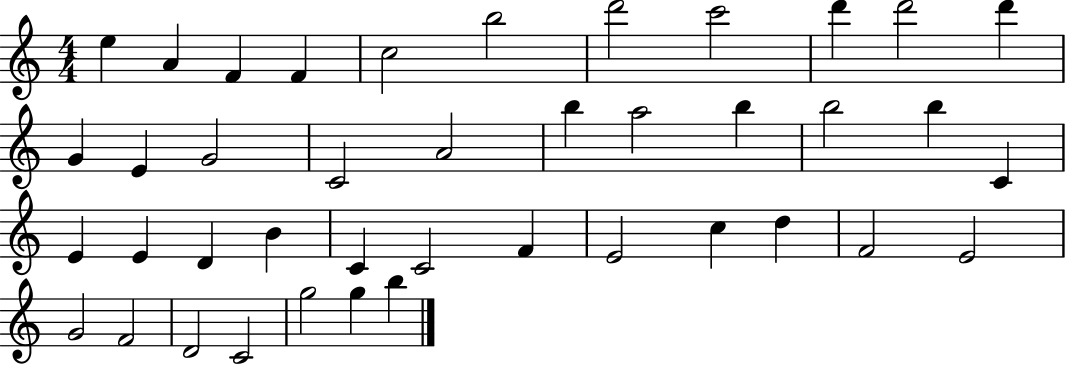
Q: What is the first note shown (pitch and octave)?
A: E5